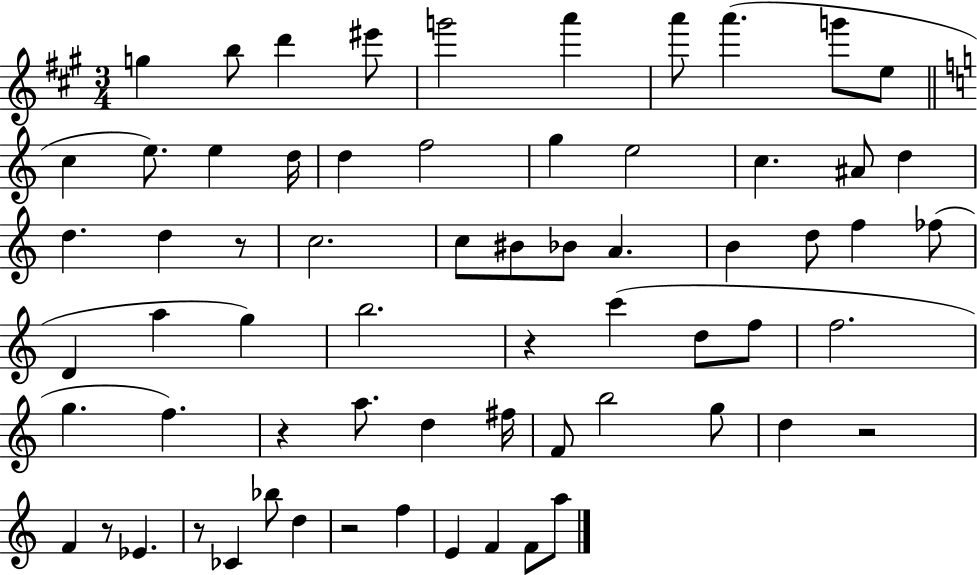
G5/q B5/e D6/q E#6/e G6/h A6/q A6/e A6/q. G6/e E5/e C5/q E5/e. E5/q D5/s D5/q F5/h G5/q E5/h C5/q. A#4/e D5/q D5/q. D5/q R/e C5/h. C5/e B#4/e Bb4/e A4/q. B4/q D5/e F5/q Fb5/e D4/q A5/q G5/q B5/h. R/q C6/q D5/e F5/e F5/h. G5/q. F5/q. R/q A5/e. D5/q F#5/s F4/e B5/h G5/e D5/q R/h F4/q R/e Eb4/q. R/e Cb4/q Bb5/e D5/q R/h F5/q E4/q F4/q F4/e A5/e